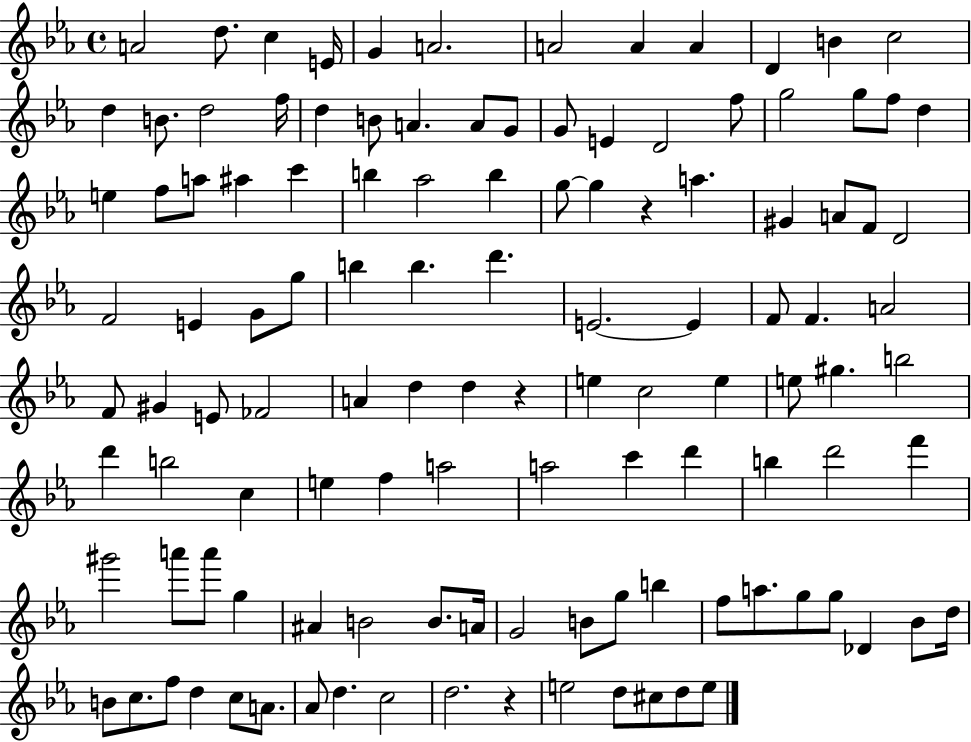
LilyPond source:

{
  \clef treble
  \time 4/4
  \defaultTimeSignature
  \key ees \major
  a'2 d''8. c''4 e'16 | g'4 a'2. | a'2 a'4 a'4 | d'4 b'4 c''2 | \break d''4 b'8. d''2 f''16 | d''4 b'8 a'4. a'8 g'8 | g'8 e'4 d'2 f''8 | g''2 g''8 f''8 d''4 | \break e''4 f''8 a''8 ais''4 c'''4 | b''4 aes''2 b''4 | g''8~ g''4 r4 a''4. | gis'4 a'8 f'8 d'2 | \break f'2 e'4 g'8 g''8 | b''4 b''4. d'''4. | e'2.~ e'4 | f'8 f'4. a'2 | \break f'8 gis'4 e'8 fes'2 | a'4 d''4 d''4 r4 | e''4 c''2 e''4 | e''8 gis''4. b''2 | \break d'''4 b''2 c''4 | e''4 f''4 a''2 | a''2 c'''4 d'''4 | b''4 d'''2 f'''4 | \break gis'''2 a'''8 a'''8 g''4 | ais'4 b'2 b'8. a'16 | g'2 b'8 g''8 b''4 | f''8 a''8. g''8 g''8 des'4 bes'8 d''16 | \break b'8 c''8. f''8 d''4 c''8 a'8. | aes'8 d''4. c''2 | d''2. r4 | e''2 d''8 cis''8 d''8 e''8 | \break \bar "|."
}